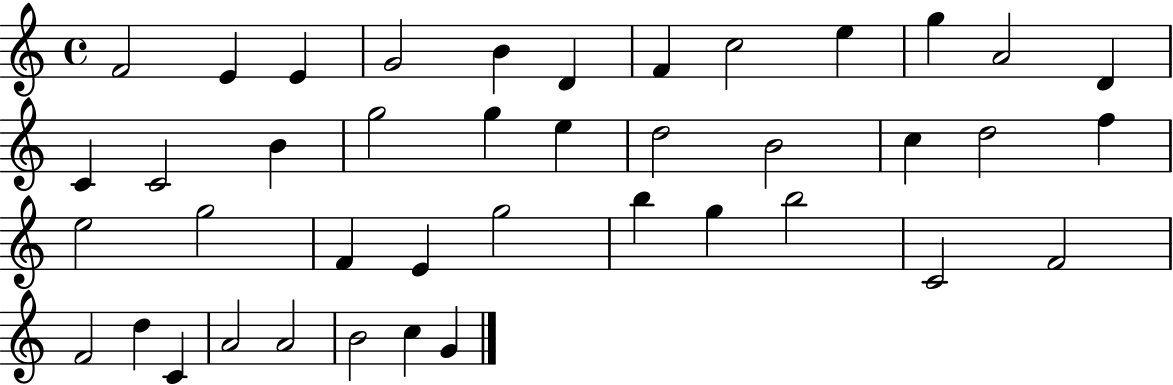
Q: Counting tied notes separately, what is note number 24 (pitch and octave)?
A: E5